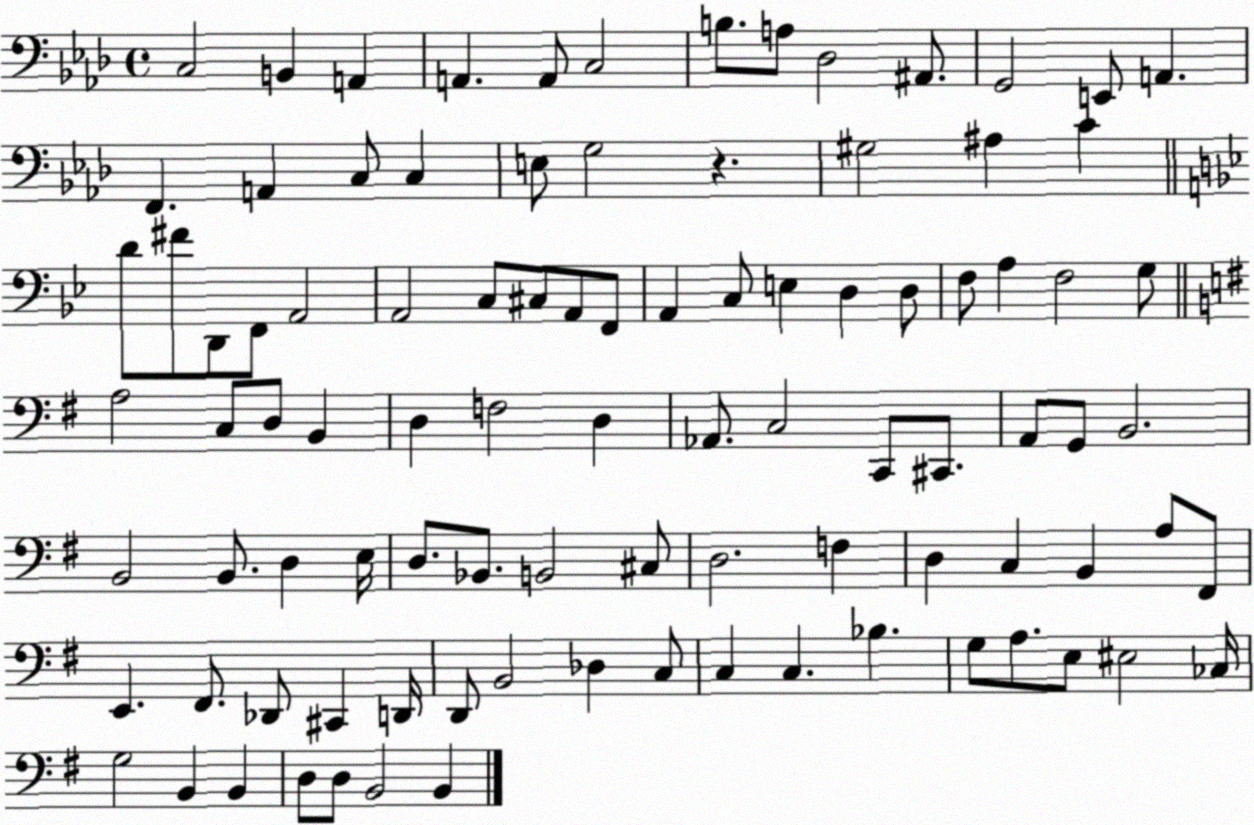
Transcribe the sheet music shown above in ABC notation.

X:1
T:
M:C
L:1/8
K:Ab clef=bass
C,4 =B,,2 =A,,2 | =A,,3 =A,, C,4 | =B,3/2 =A, D,4 ^A,,3/2 | G,,4 =E,, =A,,3 |
F,,3 =A,,2 C, C,2 | =E, G,4 z3 | ^G,4 ^A,2 C2 ||
K:Bb clef=bass
D ^F D,, =F,, A,,4 | A,,4 C, ^C, A,, F,, | A,,2 C, =E,2 D,2 D, | F, A,2 F,4 G, ||
K:G clef=bass
A,4 C, D, B,,2 | D,2 =F,4 D,2 | _A,,3/2 C,4 C,, ^C,,3/2 | A,, G,, B,,6 |
B,,4 B,,3/2 D,2 E,/2 | D,3/2 _B,,3/2 =B,,4 ^C, | D,6 =F,2 | D,2 C,2 B,,2 A, F,, |
E,,3 F,,3/2 _D,, ^C,,2 =D,,/2 | D,, B,,4 _D,2 C, | C,2 C,3 _B,3 | G, A,3/2 E, ^E,4 _C,/2 |
G,4 B,,2 B,,2 | D, D, B,,4 B,,2 |]